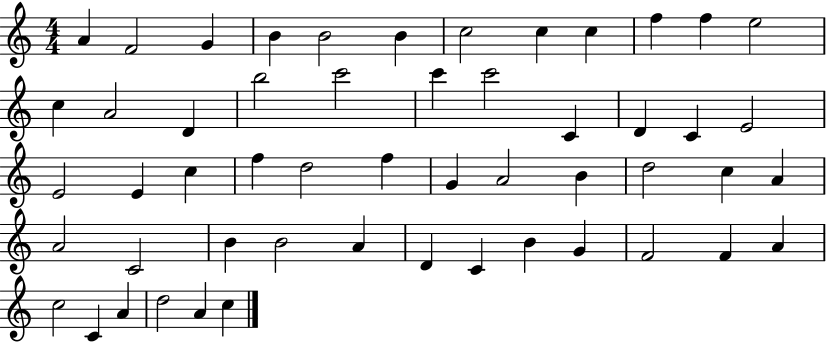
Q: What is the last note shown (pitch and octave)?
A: C5